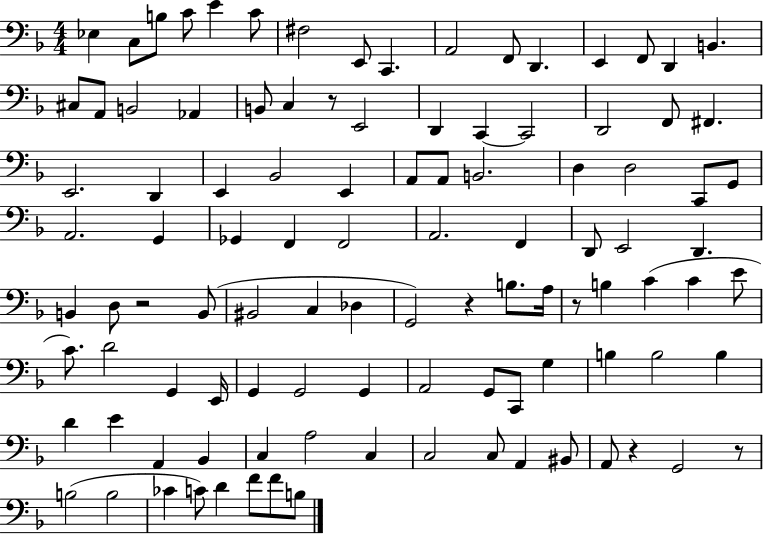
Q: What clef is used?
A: bass